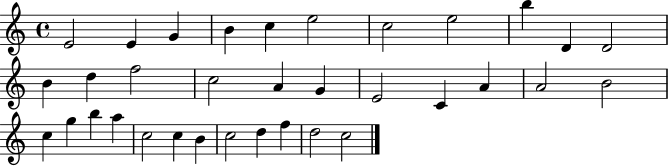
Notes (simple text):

E4/h E4/q G4/q B4/q C5/q E5/h C5/h E5/h B5/q D4/q D4/h B4/q D5/q F5/h C5/h A4/q G4/q E4/h C4/q A4/q A4/h B4/h C5/q G5/q B5/q A5/q C5/h C5/q B4/q C5/h D5/q F5/q D5/h C5/h